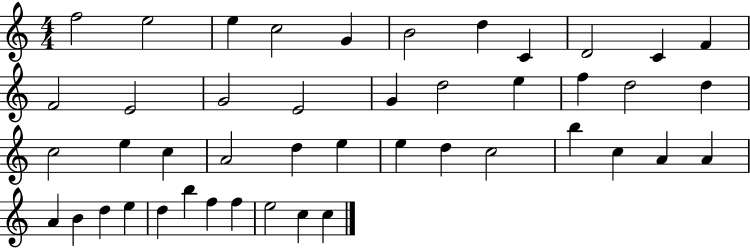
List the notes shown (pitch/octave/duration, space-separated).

F5/h E5/h E5/q C5/h G4/q B4/h D5/q C4/q D4/h C4/q F4/q F4/h E4/h G4/h E4/h G4/q D5/h E5/q F5/q D5/h D5/q C5/h E5/q C5/q A4/h D5/q E5/q E5/q D5/q C5/h B5/q C5/q A4/q A4/q A4/q B4/q D5/q E5/q D5/q B5/q F5/q F5/q E5/h C5/q C5/q